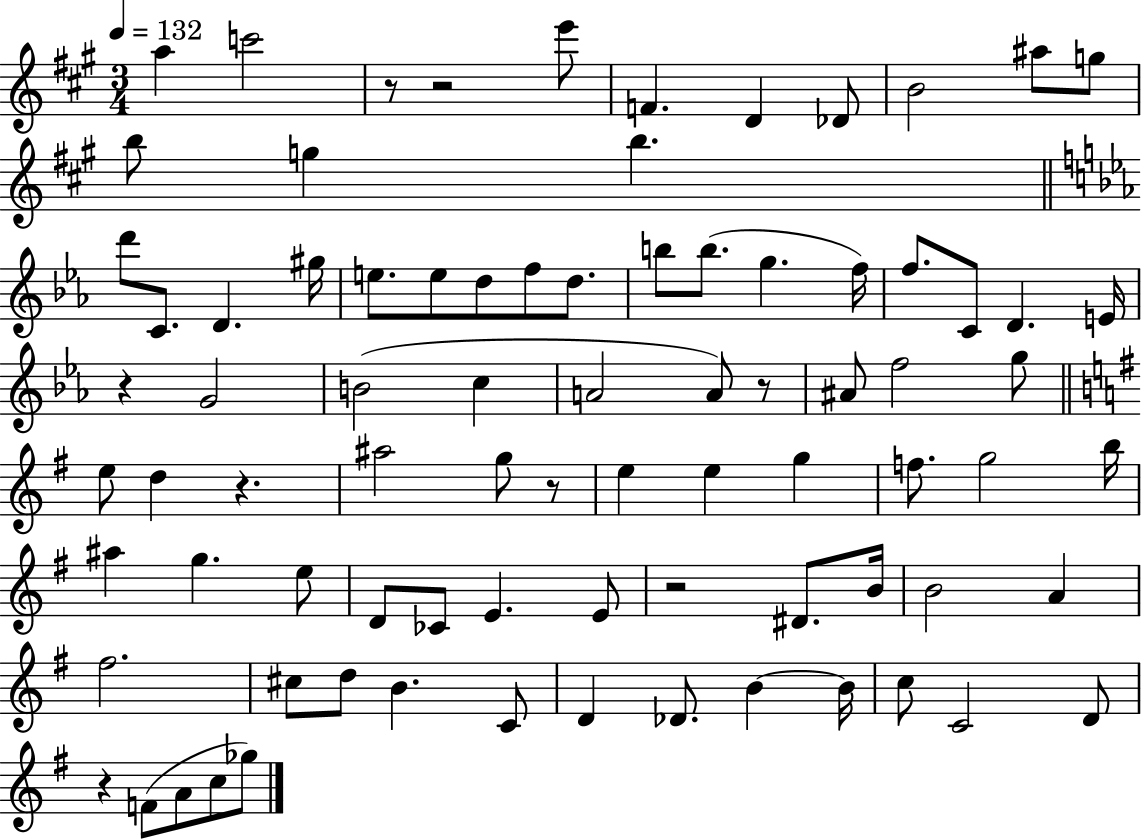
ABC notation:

X:1
T:
M:3/4
L:1/8
Q:1/4=132
K:A
a2 =c'4 | z z4 e' | =F3 D2 _D | B4 ^a =g |
b =g2 b3 ||
K:Cm
d' C3/2 D3 ^g/2 | =e3/2 =e d f d3/2 | =b (=b3/2 g3 f/2) | f3/2 C D3 =E/2 |
z2 G4 | (=B4 c2 | =A4 =A) z | ^A f4 g ||
K:Em
e d2 z3 | ^a4 g z | e2 e2 g2 | =f3/2 g4 b/2 |
^a2 g3 e | D _C E3 E | z4 ^D3/2 B/2 | B4 A2 |
f6 | ^c d B3 =C | D2 _D3/2 B2- B/2 | c C4 D |
z2 (=F A c _g) |]